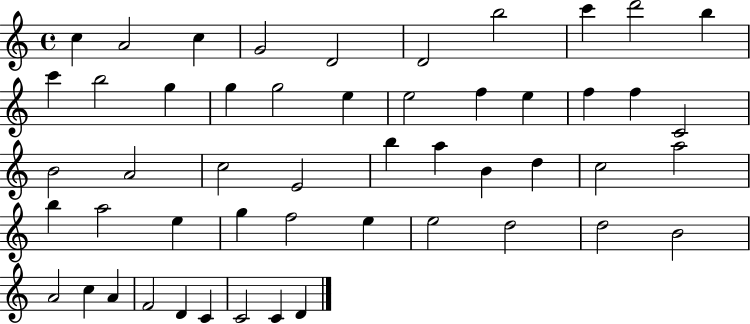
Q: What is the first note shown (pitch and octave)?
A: C5